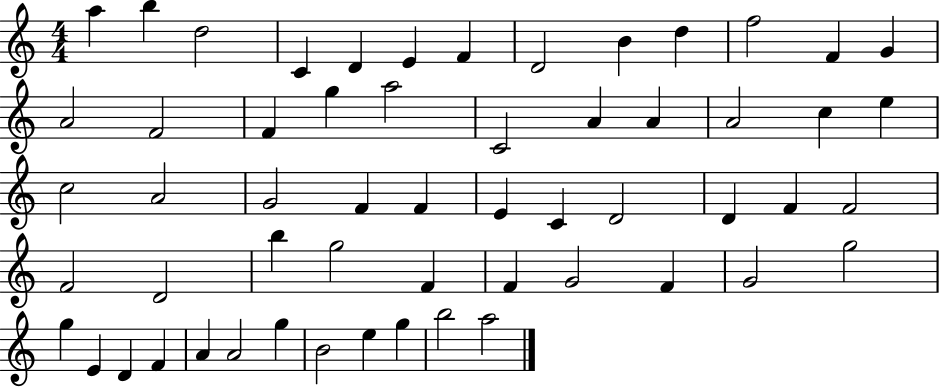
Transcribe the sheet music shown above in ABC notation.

X:1
T:
M:4/4
L:1/8
K:C
a2 b2 d4 | C2 D2 E2 F2 | D4 B2 d2 | f4 F2 G2 |
A4 F4 | F2 g2 a4 | C4 A2 A2 | A4 c2 e2 |
c4 A4 | G4 F2 F2 | E2 C2 D4 | D2 F2 F4 |
F4 D4 | b2 g4 F2 | F2 G4 F2 | G4 g4 |
g2 E2 D2 F2 | A2 A4 g2 | B4 e2 g2 | b4 a4 |]